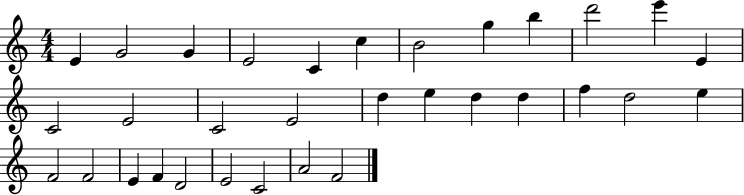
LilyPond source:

{
  \clef treble
  \numericTimeSignature
  \time 4/4
  \key c \major
  e'4 g'2 g'4 | e'2 c'4 c''4 | b'2 g''4 b''4 | d'''2 e'''4 e'4 | \break c'2 e'2 | c'2 e'2 | d''4 e''4 d''4 d''4 | f''4 d''2 e''4 | \break f'2 f'2 | e'4 f'4 d'2 | e'2 c'2 | a'2 f'2 | \break \bar "|."
}